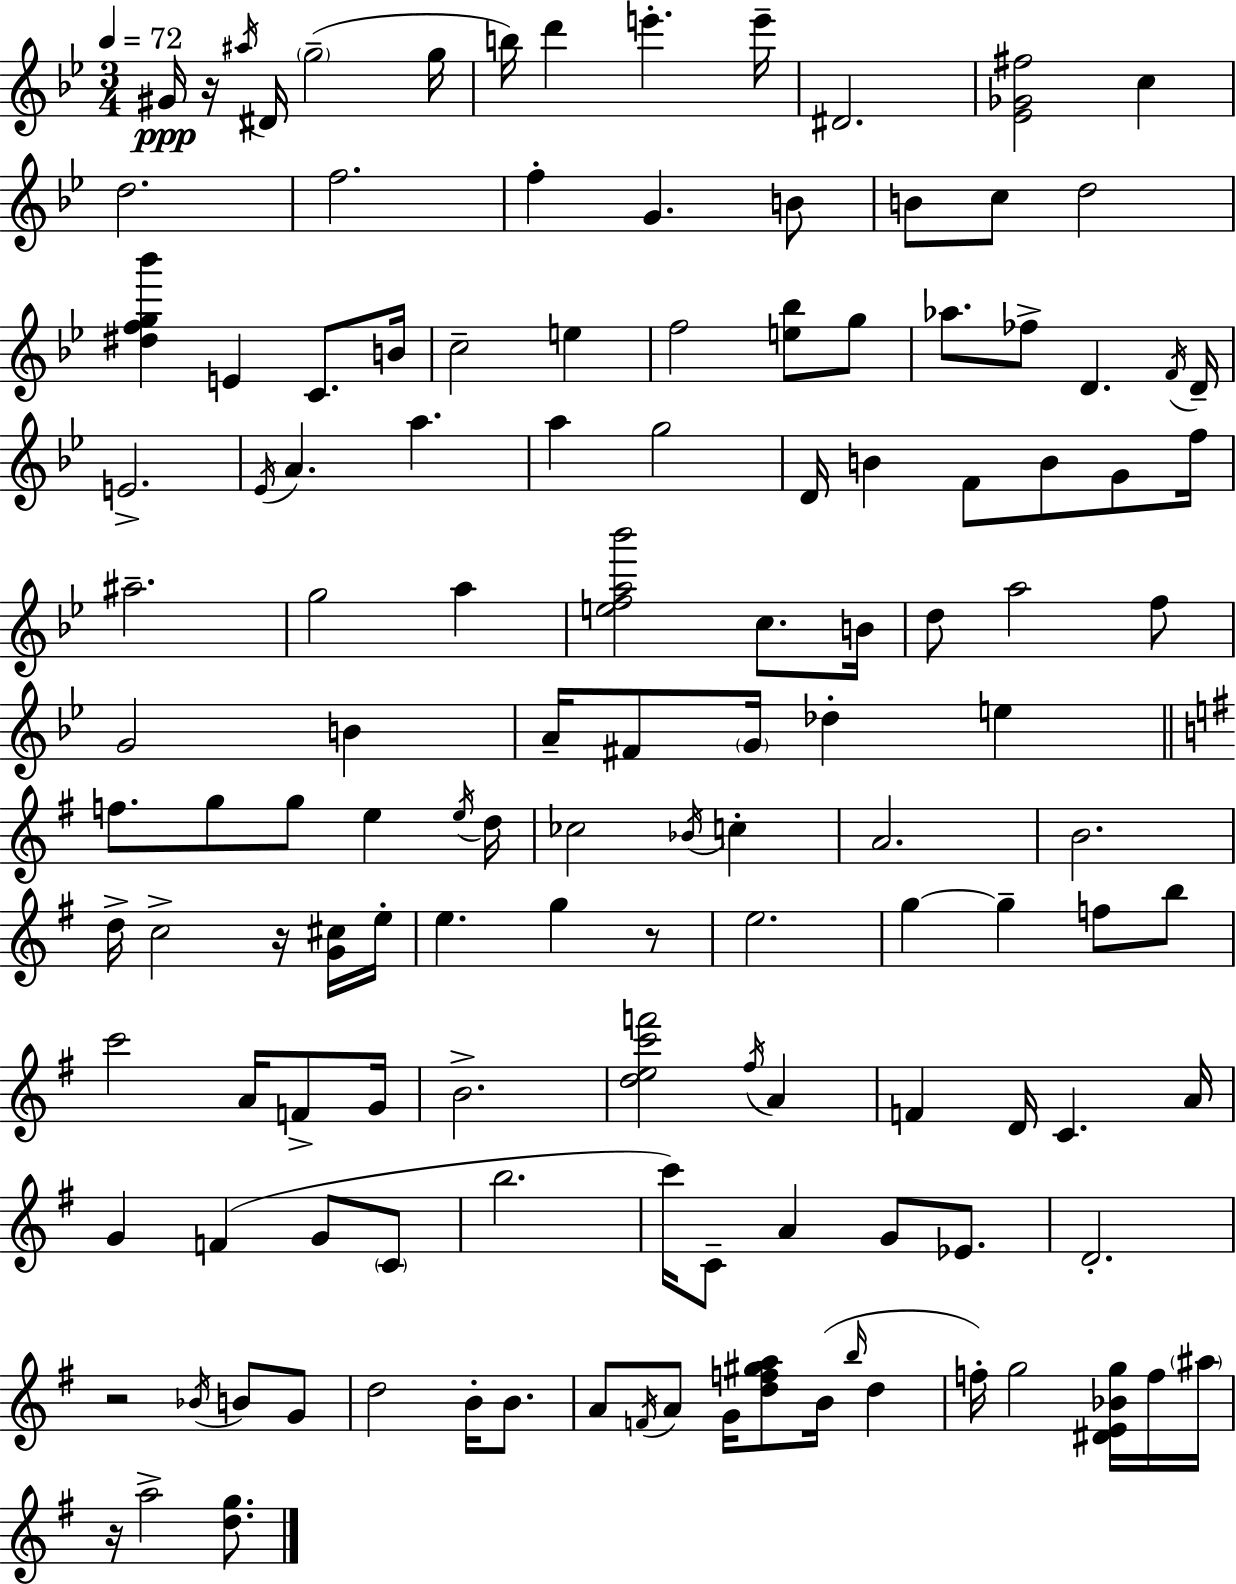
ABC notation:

X:1
T:
M:3/4
L:1/8
Q:1/4=72
K:Bb
!ppp!^G/2 z/2 {/^a/2} ^D/2 (!tenuto!=g4 =g/2 | =b/2) d'2 .=e'3 !tenuto!=e'/2 | ^D6 | [E_G^f]4 c2 |
d6 | f6 | .f2 G3 =B | =B c d4 |
[^dfgb']2 =E2 C3/2 =B/2 | !tenuto!c4 =e2 | f4 [=eb] g | _a3/2 !accent!_f D3 {/=F/2} !tenuto!D/2 |
!accent!=E6 | {/E/2} A3 a3 | a2 g4 | D/2 =B2 F =B G f/2 |
!tenuto!^a6 | g4 a2 | [=efab']4 c3/2 =B/2 | d a4 f |
G4 =B2 | !tenuto!A/2 ^F G/2 ._d2 =e2 ||
K:G
=f3/2 g g e2 {/e/2} d/2 | _c4 {/_B/2} .=c2 | A6 | B6 |
!accent!d/2 !accent!c4 z/2 [G^c]/2 .e/2 | e3 g2 z | e6 | g2- !tenuto!g2 =f b |
c'4 A/2 !accent!=F G/2 | !accent!B6 | [dec'=f']4 {/^f/2} A2 | =F2 D/2 C3 A/2 |
G2 (=F2 G C | b6 | c'/2) !tenuto!C A2 G _E3/2 | .D6 |
z4 {/_B/2} =B G | d4 .B/2 B3/2 | A {/=F/2} A G/2 [d=f^ga] (B/2 {b/2} d2 | .=f/2) g4 [^DE_Bg]/2 =f/2 ^a/2 |
z/2 !accent!a4 [dg]3/2 |]